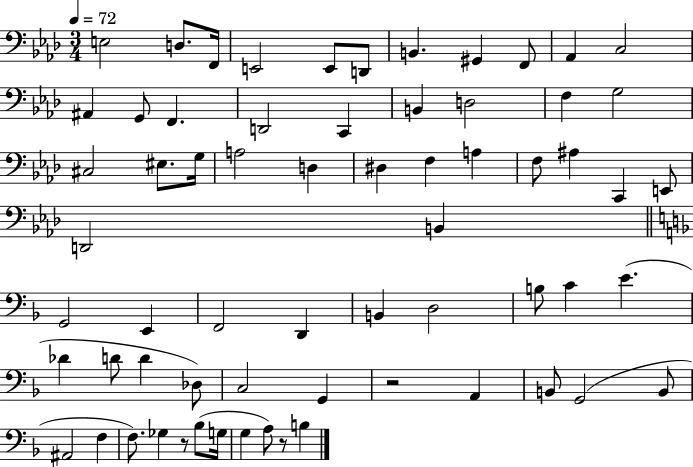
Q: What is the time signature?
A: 3/4